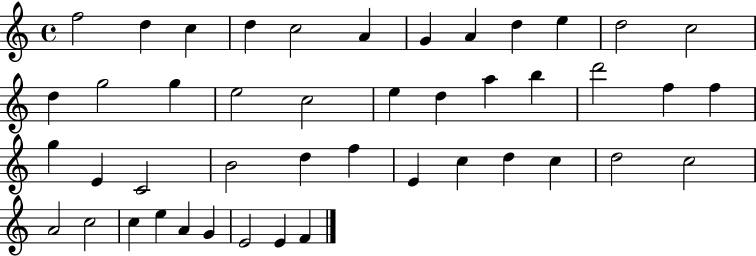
X:1
T:
M:C
L:1/8
K:C
f4 d2 c2 | d2 c4 A2 | G2 A2 d2 e2 | d4 c4 |
d2 g4 g2 | e4 c4 | e2 d2 a2 b2 | d'4 f2 f2 |
g2 E2 C4 | B4 d2 f2 | E2 c2 d2 c2 | d4 c4 |
A4 c4 | c2 e2 A2 G2 | E4 E2 F2 |]